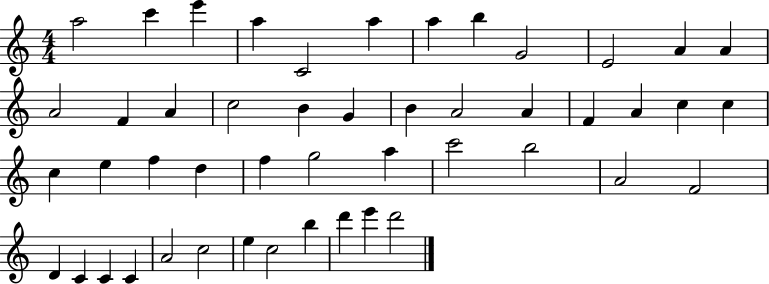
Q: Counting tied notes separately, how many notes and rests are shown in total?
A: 48